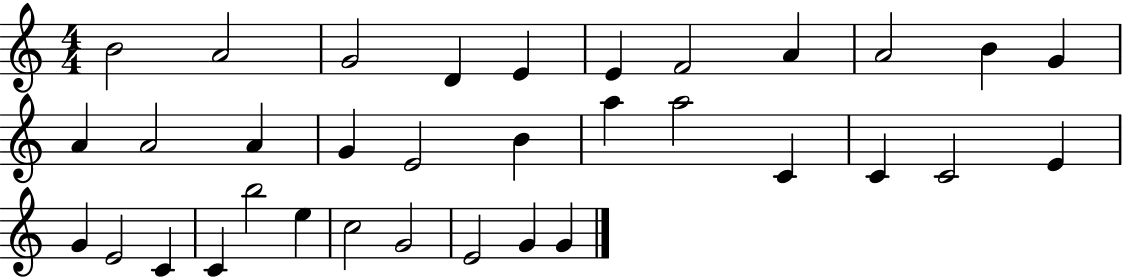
B4/h A4/h G4/h D4/q E4/q E4/q F4/h A4/q A4/h B4/q G4/q A4/q A4/h A4/q G4/q E4/h B4/q A5/q A5/h C4/q C4/q C4/h E4/q G4/q E4/h C4/q C4/q B5/h E5/q C5/h G4/h E4/h G4/q G4/q